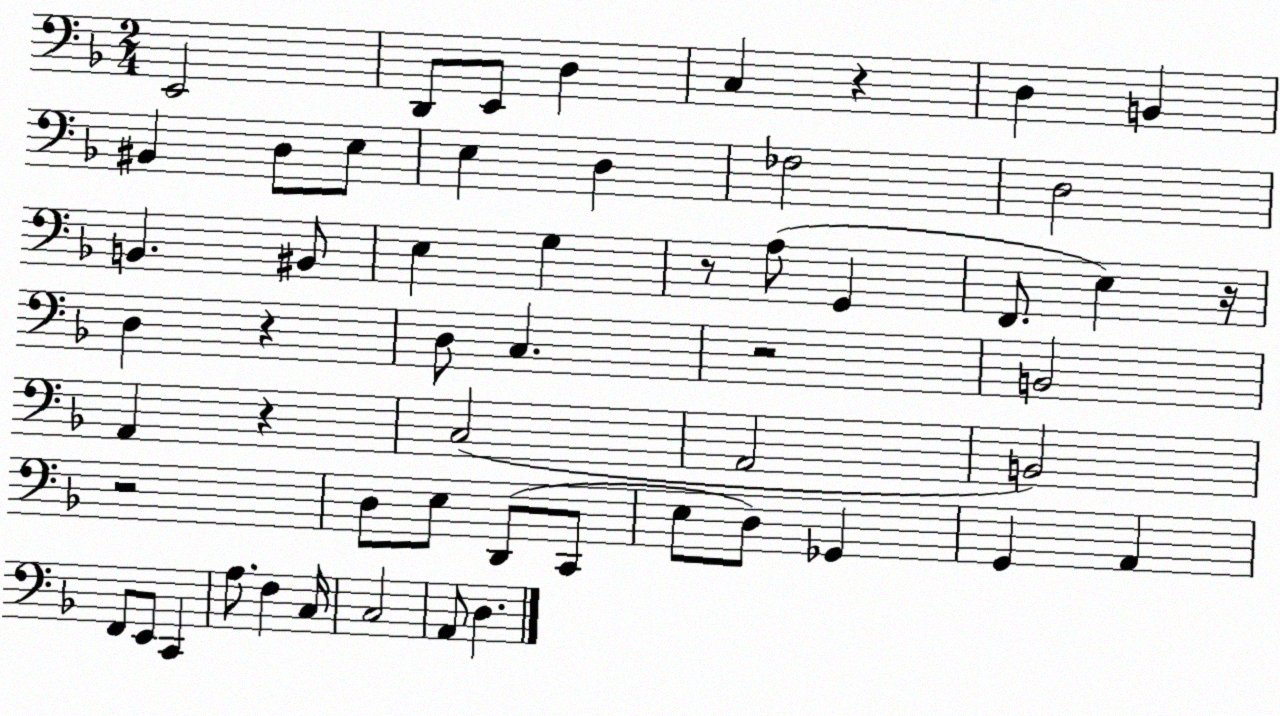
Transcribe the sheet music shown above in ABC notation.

X:1
T:
M:2/4
L:1/8
K:F clef=bass
E,,4 | D,, E,, D,2 | C,2 z2 | D,2 =B,,2 |
^B,,2 D, E, | E,2 D,2 | _F,4 | D,4 |
=B,,3 ^B,, | E,2 G,2 | z (A, G,,2 | F,,3/2 E,2) z/2 |
D,2 z2 | D, C,3 | z4 | =B,,4 |
A,,2 z2 | (C,4 | A,,4 | =B,,4) |
z4 | D, E, (D,, C,, | E, D,) _G,,2 | G,,2 A,,2 |
F,, E,, C,,2 | A,3/2 F,2 C,/2 | C,4 | A,, D,3 |]